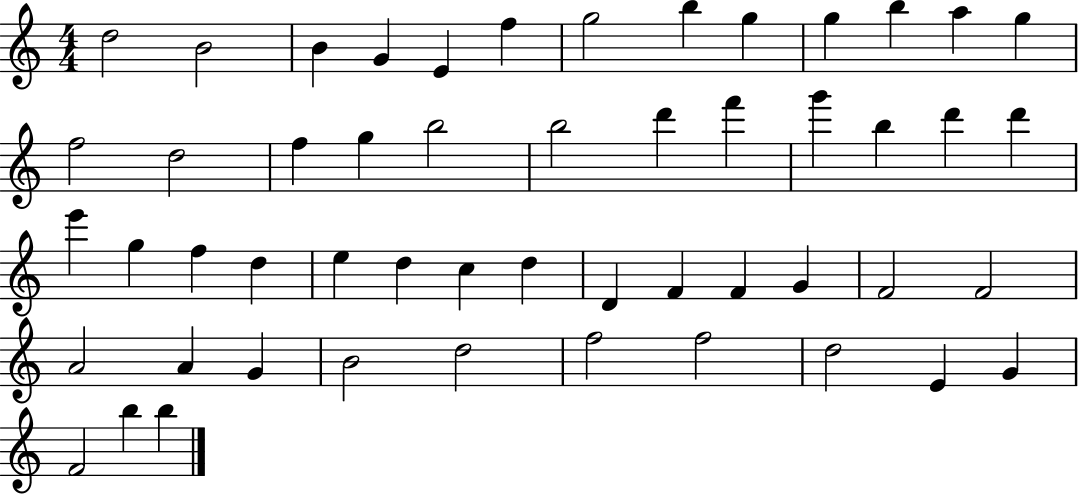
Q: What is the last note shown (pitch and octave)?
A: B5